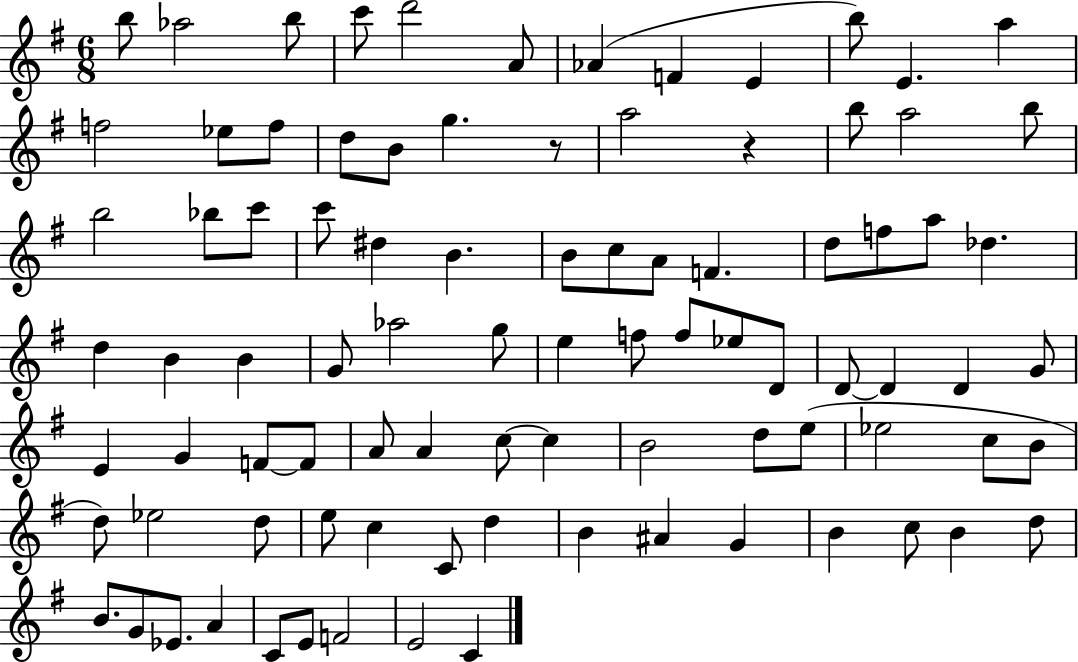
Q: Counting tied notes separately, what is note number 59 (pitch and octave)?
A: C5